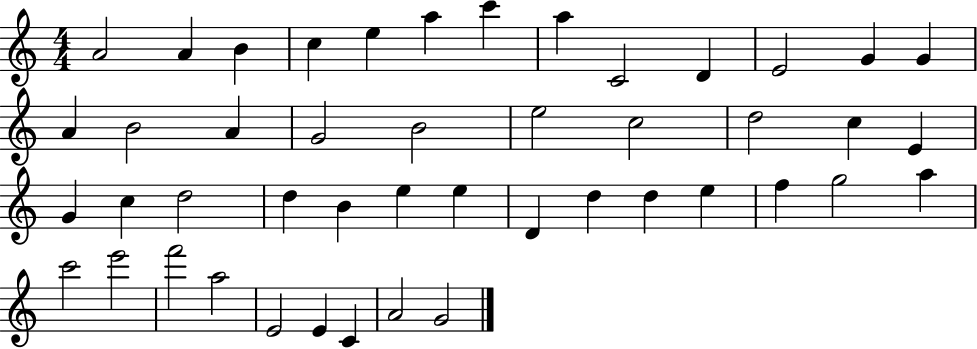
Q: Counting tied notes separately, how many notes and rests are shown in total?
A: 46